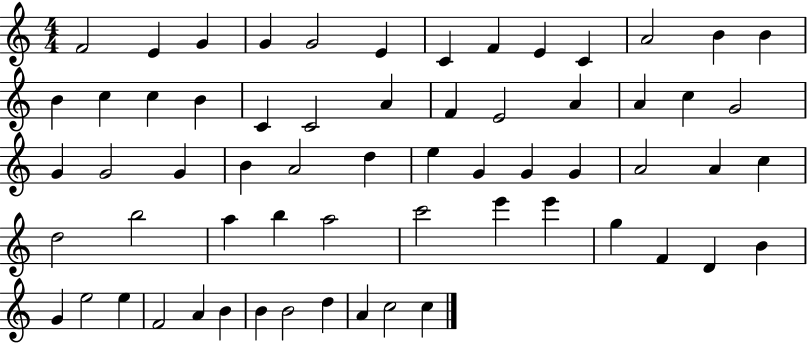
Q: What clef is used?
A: treble